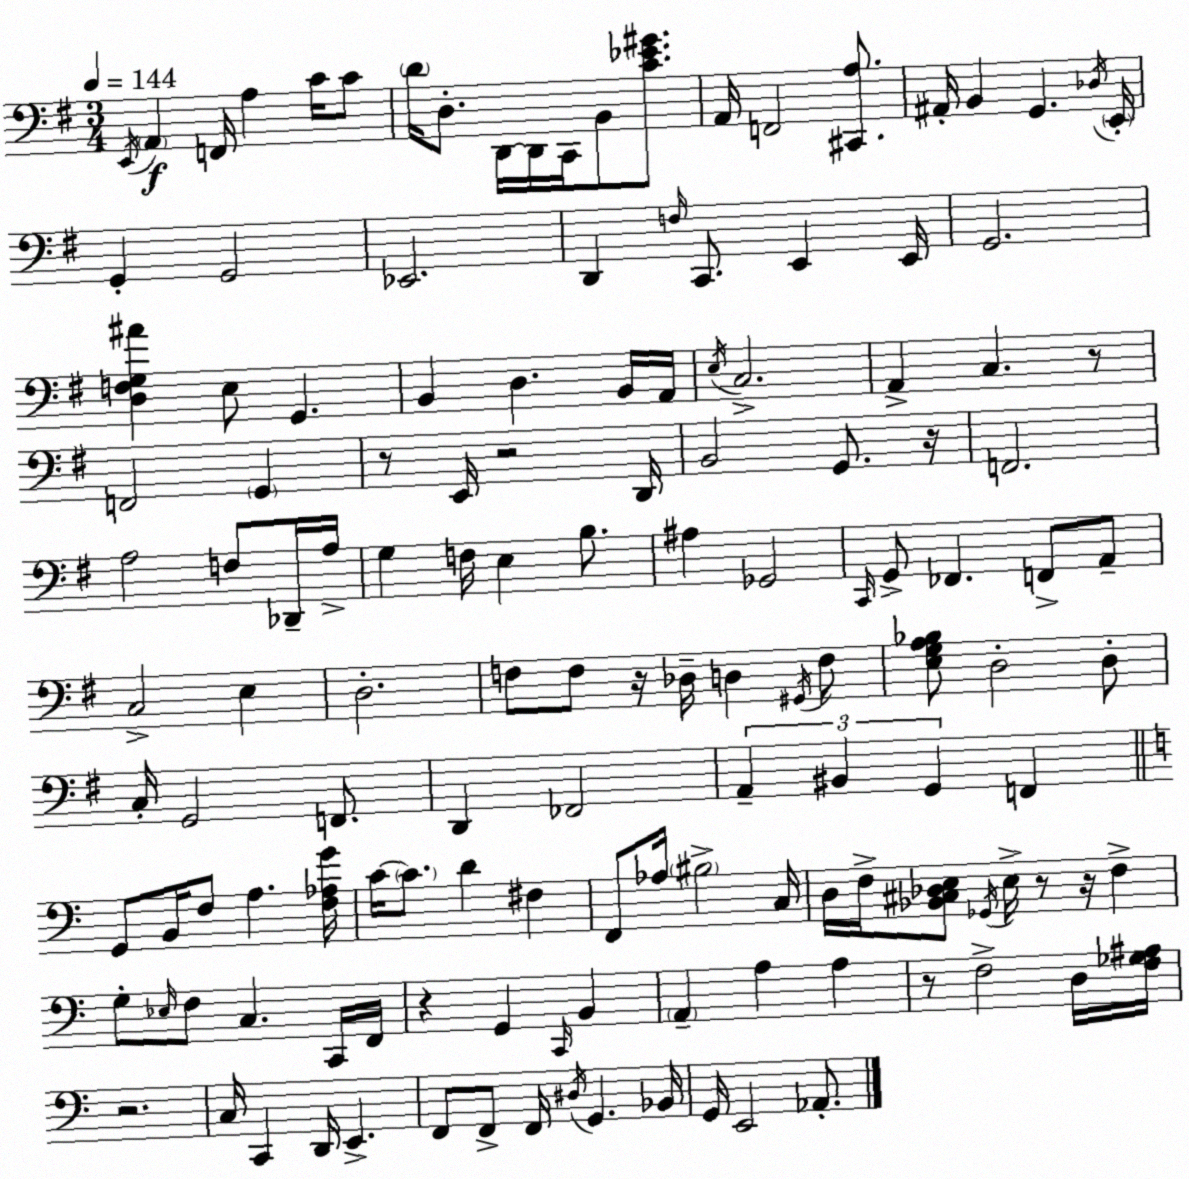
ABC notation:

X:1
T:
M:3/4
L:1/8
Q:1/4=144
K:G clef=bass
{/E,,/2} !f!A,,2 =F,,/2 A,2 C/2 C | D/2 .D,3/2 D,,/2- D,,/2 C,,/2 B,, [C_E^G]3/2 | A,,/2 =F,,4 [^C,,A,]3/2 | .^A,,/2 B,,2 G,,3 {/_D,/2} .E,,/2 |
.G,,2 G,,4 | _E,,6 | D,,2 {=F,/2} C,,3/2 E,,2 E,,/2 | G,,6 |
[D,=F,G,^A]2 E, G,,3 | B,,2 D,3 B,,/2 A,,/2 | {/E,/2} !accent!C,6 | !accent!A,,2 C,3 z |
=F,,4 G,,2 | z E,,/2 z4 D,,/2 | B,,4 G,,3/2 z/2 | =F,,6 |
A,4 =F, !tenuto!_D,,/2 !accent!A,/2 | G,2 =F,/2 E,2 B,3/2 | ^A,2 _G,,4 | {C,,/2} !accent!G,, _F,,3 !accent!=F,, !tenuto!A,, |
!accent!C,4 E,2 | .D,6 | =F, =F, z/2 !tenuto!_D,/2 =D,2 {/^G,,/2} =F, | [E,G,A,_B,] .D,4 .D, |
.C,/2 G,,4 =F,,3/2 | D,,2 _F,,4 | (3!tenuto!A,,2 ^B,,2 G,,2 =F,,2 ||
K:C clef=bass
G,, B,,/2 F, A,3 [F,_A,G]/2 | C/2- C3/2 D2 ^F,2 | F,, _A,/2 !accent!^B,4 C,/2 | D,/2 !accent!F,/2 [_B,,^C,_D,E,] {/_G,,/2} !accent!E,/2 z z/2 !accent!F,2 |
.G, {_E,/2} F, C,3 C,,/2 F,,/2 | z2 G,,2 {C,,/2} B,,2 | !tenuto!A,,2 A,2 A,2 | z !accent!F,4 D,/2 [F,_G,^A,]/2 |
z6 | C,/2 C,,2 D,,/2 !accent!E,,3 | F,, !accent!F,, F,,/2 {/^D,/2} G,,3 _B,,/2 | G,,/2 E,,4 ._A,,3/2 |]